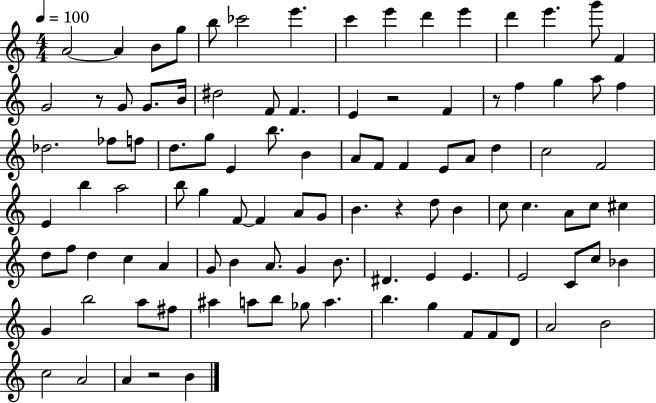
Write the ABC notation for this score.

X:1
T:
M:4/4
L:1/8
Q:1/4=100
K:C
A4- A2 B g | b _c'4 e'3 | c'2 e'2 d'2 e'2 | d'2 e'3 g' F2 |
G4 z G G3/2 B/2 | ^d4 F F3 | E2 z4 F2 | z f2 g2 a f2 |
_d6 _f =f | d3/2 g E2 b3/2 B2 | A F F2 E A d2 | c4 F4 |
E2 b2 a4 | b g2 F- F2 A G | B3 z2 d B2 | c c3 A c ^c2 |
d f d2 c2 A2 | G B2 A3/2 G2 B3/2 | ^D3 E2 E3 | E4 C c _B2 |
G2 b4 a ^f | ^a2 =a b _g =a3 | b3 g2 F F D | A4 B4 |
c4 A4 | A2 z4 B2 |]